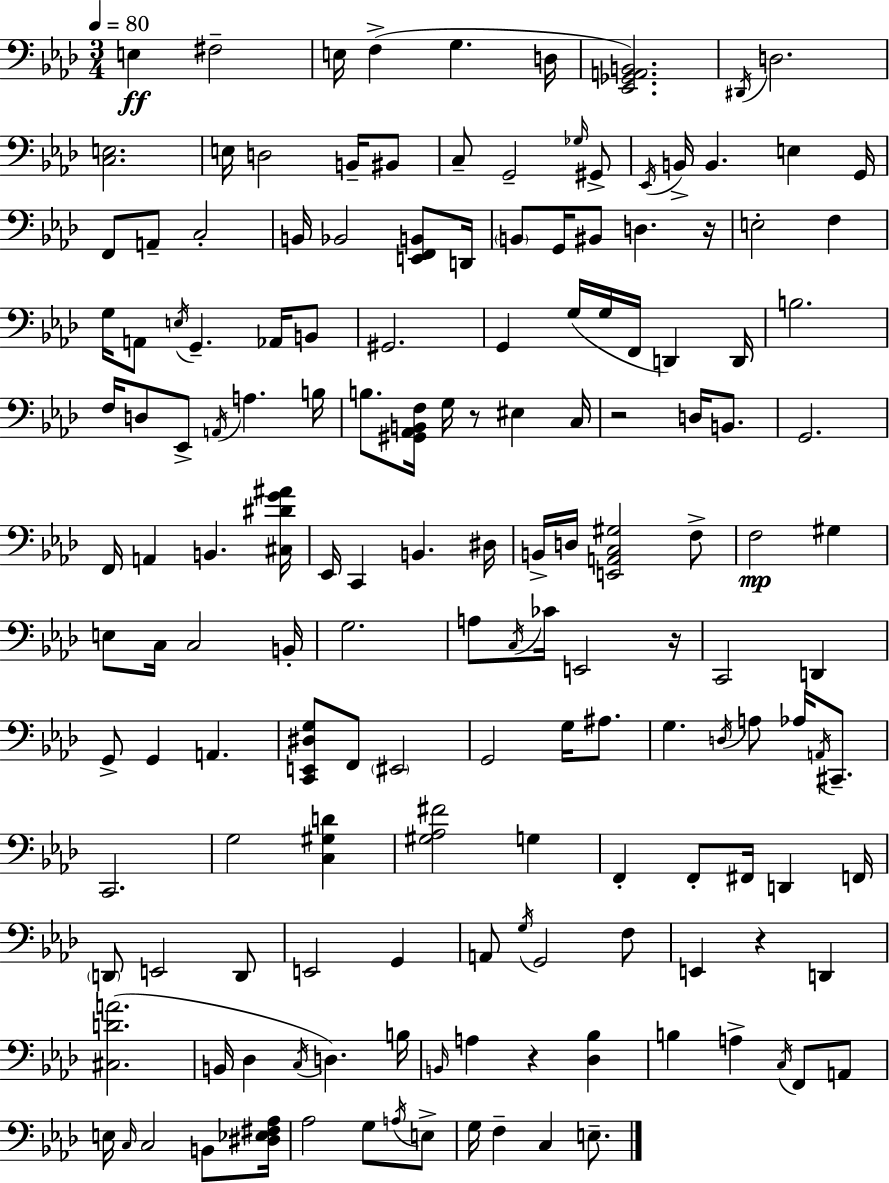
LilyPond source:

{
  \clef bass
  \numericTimeSignature
  \time 3/4
  \key f \minor
  \tempo 4 = 80
  e4\ff fis2-- | e16 f4->( g4. d16 | <ees, ges, a, b,>2.) | \acciaccatura { dis,16 } d2. | \break <c e>2. | e16 d2 b,16-- bis,8 | c8-- g,2-- \grace { ges16 } gis,8-> | \acciaccatura { ees,16 } b,16-> b,4. e4 g,16 | \break f,8 a,8-- c2-. | b,16 bes,2 <e, f, b,>8 d,16 | \parenthesize b,8 g,16 bis,8 d4. r16 | e2-. f4 | \break g16 a,8 \acciaccatura { e16 } g,4.-- aes,16 b,8 | gis,2. | g,4 g16( g16 f,16 d,4) d,16 | b2. | \break f16 d8 ees,8-> \acciaccatura { a,16 } a4. b16 | b8. <gis, aes, b, f>16 g16 r8 eis4 c16 | r2 d16 b,8. | g,2. | \break f,16 a,4 b,4. <cis dis' g' ais'>16 | ees,16 c,4 b,4. dis16 | b,16-> d16 <e, a, c gis>2 f8-> | f2\mp gis4 | \break e8 c16 c2 b,16-. | g2. | a8 \acciaccatura { c16 } ces'16 e,2 r16 | c,2 d,4 | \break g,8-> g,4 a,4. | <c, e, dis g>8 f,8 \parenthesize eis,2 | g,2 g16 ais8. | g4. \acciaccatura { d16 } a8 aes16 \acciaccatura { a,16 } cis,8.-- | \break c,2. | g2 <c gis d'>4 | <gis aes fis'>2 g4 | f,4-. f,8-. fis,16 d,4 f,16 | \break \parenthesize d,8 e,2 d,8 | e,2 g,4 | a,8 \acciaccatura { g16 } g,2 f8 | e,4 r4 d,4 | \break <cis d' a'>2.( | b,16 des4 \acciaccatura { c16 } d4.) b16 | \grace { b,16 } a4 r4 <des bes>4 | b4 a4-> \acciaccatura { c16 } f,8 a,8 | \break e16 \grace { c16 } c2 b,8 <dis ees fis aes>16 | aes2 g8 \acciaccatura { a16 } e8-> | g16 f4-- c4 e8.-- | \bar "|."
}